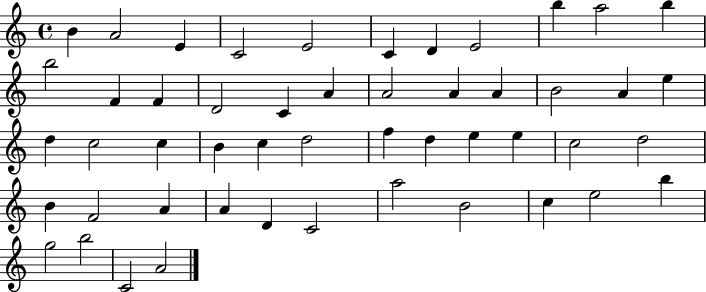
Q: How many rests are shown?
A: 0